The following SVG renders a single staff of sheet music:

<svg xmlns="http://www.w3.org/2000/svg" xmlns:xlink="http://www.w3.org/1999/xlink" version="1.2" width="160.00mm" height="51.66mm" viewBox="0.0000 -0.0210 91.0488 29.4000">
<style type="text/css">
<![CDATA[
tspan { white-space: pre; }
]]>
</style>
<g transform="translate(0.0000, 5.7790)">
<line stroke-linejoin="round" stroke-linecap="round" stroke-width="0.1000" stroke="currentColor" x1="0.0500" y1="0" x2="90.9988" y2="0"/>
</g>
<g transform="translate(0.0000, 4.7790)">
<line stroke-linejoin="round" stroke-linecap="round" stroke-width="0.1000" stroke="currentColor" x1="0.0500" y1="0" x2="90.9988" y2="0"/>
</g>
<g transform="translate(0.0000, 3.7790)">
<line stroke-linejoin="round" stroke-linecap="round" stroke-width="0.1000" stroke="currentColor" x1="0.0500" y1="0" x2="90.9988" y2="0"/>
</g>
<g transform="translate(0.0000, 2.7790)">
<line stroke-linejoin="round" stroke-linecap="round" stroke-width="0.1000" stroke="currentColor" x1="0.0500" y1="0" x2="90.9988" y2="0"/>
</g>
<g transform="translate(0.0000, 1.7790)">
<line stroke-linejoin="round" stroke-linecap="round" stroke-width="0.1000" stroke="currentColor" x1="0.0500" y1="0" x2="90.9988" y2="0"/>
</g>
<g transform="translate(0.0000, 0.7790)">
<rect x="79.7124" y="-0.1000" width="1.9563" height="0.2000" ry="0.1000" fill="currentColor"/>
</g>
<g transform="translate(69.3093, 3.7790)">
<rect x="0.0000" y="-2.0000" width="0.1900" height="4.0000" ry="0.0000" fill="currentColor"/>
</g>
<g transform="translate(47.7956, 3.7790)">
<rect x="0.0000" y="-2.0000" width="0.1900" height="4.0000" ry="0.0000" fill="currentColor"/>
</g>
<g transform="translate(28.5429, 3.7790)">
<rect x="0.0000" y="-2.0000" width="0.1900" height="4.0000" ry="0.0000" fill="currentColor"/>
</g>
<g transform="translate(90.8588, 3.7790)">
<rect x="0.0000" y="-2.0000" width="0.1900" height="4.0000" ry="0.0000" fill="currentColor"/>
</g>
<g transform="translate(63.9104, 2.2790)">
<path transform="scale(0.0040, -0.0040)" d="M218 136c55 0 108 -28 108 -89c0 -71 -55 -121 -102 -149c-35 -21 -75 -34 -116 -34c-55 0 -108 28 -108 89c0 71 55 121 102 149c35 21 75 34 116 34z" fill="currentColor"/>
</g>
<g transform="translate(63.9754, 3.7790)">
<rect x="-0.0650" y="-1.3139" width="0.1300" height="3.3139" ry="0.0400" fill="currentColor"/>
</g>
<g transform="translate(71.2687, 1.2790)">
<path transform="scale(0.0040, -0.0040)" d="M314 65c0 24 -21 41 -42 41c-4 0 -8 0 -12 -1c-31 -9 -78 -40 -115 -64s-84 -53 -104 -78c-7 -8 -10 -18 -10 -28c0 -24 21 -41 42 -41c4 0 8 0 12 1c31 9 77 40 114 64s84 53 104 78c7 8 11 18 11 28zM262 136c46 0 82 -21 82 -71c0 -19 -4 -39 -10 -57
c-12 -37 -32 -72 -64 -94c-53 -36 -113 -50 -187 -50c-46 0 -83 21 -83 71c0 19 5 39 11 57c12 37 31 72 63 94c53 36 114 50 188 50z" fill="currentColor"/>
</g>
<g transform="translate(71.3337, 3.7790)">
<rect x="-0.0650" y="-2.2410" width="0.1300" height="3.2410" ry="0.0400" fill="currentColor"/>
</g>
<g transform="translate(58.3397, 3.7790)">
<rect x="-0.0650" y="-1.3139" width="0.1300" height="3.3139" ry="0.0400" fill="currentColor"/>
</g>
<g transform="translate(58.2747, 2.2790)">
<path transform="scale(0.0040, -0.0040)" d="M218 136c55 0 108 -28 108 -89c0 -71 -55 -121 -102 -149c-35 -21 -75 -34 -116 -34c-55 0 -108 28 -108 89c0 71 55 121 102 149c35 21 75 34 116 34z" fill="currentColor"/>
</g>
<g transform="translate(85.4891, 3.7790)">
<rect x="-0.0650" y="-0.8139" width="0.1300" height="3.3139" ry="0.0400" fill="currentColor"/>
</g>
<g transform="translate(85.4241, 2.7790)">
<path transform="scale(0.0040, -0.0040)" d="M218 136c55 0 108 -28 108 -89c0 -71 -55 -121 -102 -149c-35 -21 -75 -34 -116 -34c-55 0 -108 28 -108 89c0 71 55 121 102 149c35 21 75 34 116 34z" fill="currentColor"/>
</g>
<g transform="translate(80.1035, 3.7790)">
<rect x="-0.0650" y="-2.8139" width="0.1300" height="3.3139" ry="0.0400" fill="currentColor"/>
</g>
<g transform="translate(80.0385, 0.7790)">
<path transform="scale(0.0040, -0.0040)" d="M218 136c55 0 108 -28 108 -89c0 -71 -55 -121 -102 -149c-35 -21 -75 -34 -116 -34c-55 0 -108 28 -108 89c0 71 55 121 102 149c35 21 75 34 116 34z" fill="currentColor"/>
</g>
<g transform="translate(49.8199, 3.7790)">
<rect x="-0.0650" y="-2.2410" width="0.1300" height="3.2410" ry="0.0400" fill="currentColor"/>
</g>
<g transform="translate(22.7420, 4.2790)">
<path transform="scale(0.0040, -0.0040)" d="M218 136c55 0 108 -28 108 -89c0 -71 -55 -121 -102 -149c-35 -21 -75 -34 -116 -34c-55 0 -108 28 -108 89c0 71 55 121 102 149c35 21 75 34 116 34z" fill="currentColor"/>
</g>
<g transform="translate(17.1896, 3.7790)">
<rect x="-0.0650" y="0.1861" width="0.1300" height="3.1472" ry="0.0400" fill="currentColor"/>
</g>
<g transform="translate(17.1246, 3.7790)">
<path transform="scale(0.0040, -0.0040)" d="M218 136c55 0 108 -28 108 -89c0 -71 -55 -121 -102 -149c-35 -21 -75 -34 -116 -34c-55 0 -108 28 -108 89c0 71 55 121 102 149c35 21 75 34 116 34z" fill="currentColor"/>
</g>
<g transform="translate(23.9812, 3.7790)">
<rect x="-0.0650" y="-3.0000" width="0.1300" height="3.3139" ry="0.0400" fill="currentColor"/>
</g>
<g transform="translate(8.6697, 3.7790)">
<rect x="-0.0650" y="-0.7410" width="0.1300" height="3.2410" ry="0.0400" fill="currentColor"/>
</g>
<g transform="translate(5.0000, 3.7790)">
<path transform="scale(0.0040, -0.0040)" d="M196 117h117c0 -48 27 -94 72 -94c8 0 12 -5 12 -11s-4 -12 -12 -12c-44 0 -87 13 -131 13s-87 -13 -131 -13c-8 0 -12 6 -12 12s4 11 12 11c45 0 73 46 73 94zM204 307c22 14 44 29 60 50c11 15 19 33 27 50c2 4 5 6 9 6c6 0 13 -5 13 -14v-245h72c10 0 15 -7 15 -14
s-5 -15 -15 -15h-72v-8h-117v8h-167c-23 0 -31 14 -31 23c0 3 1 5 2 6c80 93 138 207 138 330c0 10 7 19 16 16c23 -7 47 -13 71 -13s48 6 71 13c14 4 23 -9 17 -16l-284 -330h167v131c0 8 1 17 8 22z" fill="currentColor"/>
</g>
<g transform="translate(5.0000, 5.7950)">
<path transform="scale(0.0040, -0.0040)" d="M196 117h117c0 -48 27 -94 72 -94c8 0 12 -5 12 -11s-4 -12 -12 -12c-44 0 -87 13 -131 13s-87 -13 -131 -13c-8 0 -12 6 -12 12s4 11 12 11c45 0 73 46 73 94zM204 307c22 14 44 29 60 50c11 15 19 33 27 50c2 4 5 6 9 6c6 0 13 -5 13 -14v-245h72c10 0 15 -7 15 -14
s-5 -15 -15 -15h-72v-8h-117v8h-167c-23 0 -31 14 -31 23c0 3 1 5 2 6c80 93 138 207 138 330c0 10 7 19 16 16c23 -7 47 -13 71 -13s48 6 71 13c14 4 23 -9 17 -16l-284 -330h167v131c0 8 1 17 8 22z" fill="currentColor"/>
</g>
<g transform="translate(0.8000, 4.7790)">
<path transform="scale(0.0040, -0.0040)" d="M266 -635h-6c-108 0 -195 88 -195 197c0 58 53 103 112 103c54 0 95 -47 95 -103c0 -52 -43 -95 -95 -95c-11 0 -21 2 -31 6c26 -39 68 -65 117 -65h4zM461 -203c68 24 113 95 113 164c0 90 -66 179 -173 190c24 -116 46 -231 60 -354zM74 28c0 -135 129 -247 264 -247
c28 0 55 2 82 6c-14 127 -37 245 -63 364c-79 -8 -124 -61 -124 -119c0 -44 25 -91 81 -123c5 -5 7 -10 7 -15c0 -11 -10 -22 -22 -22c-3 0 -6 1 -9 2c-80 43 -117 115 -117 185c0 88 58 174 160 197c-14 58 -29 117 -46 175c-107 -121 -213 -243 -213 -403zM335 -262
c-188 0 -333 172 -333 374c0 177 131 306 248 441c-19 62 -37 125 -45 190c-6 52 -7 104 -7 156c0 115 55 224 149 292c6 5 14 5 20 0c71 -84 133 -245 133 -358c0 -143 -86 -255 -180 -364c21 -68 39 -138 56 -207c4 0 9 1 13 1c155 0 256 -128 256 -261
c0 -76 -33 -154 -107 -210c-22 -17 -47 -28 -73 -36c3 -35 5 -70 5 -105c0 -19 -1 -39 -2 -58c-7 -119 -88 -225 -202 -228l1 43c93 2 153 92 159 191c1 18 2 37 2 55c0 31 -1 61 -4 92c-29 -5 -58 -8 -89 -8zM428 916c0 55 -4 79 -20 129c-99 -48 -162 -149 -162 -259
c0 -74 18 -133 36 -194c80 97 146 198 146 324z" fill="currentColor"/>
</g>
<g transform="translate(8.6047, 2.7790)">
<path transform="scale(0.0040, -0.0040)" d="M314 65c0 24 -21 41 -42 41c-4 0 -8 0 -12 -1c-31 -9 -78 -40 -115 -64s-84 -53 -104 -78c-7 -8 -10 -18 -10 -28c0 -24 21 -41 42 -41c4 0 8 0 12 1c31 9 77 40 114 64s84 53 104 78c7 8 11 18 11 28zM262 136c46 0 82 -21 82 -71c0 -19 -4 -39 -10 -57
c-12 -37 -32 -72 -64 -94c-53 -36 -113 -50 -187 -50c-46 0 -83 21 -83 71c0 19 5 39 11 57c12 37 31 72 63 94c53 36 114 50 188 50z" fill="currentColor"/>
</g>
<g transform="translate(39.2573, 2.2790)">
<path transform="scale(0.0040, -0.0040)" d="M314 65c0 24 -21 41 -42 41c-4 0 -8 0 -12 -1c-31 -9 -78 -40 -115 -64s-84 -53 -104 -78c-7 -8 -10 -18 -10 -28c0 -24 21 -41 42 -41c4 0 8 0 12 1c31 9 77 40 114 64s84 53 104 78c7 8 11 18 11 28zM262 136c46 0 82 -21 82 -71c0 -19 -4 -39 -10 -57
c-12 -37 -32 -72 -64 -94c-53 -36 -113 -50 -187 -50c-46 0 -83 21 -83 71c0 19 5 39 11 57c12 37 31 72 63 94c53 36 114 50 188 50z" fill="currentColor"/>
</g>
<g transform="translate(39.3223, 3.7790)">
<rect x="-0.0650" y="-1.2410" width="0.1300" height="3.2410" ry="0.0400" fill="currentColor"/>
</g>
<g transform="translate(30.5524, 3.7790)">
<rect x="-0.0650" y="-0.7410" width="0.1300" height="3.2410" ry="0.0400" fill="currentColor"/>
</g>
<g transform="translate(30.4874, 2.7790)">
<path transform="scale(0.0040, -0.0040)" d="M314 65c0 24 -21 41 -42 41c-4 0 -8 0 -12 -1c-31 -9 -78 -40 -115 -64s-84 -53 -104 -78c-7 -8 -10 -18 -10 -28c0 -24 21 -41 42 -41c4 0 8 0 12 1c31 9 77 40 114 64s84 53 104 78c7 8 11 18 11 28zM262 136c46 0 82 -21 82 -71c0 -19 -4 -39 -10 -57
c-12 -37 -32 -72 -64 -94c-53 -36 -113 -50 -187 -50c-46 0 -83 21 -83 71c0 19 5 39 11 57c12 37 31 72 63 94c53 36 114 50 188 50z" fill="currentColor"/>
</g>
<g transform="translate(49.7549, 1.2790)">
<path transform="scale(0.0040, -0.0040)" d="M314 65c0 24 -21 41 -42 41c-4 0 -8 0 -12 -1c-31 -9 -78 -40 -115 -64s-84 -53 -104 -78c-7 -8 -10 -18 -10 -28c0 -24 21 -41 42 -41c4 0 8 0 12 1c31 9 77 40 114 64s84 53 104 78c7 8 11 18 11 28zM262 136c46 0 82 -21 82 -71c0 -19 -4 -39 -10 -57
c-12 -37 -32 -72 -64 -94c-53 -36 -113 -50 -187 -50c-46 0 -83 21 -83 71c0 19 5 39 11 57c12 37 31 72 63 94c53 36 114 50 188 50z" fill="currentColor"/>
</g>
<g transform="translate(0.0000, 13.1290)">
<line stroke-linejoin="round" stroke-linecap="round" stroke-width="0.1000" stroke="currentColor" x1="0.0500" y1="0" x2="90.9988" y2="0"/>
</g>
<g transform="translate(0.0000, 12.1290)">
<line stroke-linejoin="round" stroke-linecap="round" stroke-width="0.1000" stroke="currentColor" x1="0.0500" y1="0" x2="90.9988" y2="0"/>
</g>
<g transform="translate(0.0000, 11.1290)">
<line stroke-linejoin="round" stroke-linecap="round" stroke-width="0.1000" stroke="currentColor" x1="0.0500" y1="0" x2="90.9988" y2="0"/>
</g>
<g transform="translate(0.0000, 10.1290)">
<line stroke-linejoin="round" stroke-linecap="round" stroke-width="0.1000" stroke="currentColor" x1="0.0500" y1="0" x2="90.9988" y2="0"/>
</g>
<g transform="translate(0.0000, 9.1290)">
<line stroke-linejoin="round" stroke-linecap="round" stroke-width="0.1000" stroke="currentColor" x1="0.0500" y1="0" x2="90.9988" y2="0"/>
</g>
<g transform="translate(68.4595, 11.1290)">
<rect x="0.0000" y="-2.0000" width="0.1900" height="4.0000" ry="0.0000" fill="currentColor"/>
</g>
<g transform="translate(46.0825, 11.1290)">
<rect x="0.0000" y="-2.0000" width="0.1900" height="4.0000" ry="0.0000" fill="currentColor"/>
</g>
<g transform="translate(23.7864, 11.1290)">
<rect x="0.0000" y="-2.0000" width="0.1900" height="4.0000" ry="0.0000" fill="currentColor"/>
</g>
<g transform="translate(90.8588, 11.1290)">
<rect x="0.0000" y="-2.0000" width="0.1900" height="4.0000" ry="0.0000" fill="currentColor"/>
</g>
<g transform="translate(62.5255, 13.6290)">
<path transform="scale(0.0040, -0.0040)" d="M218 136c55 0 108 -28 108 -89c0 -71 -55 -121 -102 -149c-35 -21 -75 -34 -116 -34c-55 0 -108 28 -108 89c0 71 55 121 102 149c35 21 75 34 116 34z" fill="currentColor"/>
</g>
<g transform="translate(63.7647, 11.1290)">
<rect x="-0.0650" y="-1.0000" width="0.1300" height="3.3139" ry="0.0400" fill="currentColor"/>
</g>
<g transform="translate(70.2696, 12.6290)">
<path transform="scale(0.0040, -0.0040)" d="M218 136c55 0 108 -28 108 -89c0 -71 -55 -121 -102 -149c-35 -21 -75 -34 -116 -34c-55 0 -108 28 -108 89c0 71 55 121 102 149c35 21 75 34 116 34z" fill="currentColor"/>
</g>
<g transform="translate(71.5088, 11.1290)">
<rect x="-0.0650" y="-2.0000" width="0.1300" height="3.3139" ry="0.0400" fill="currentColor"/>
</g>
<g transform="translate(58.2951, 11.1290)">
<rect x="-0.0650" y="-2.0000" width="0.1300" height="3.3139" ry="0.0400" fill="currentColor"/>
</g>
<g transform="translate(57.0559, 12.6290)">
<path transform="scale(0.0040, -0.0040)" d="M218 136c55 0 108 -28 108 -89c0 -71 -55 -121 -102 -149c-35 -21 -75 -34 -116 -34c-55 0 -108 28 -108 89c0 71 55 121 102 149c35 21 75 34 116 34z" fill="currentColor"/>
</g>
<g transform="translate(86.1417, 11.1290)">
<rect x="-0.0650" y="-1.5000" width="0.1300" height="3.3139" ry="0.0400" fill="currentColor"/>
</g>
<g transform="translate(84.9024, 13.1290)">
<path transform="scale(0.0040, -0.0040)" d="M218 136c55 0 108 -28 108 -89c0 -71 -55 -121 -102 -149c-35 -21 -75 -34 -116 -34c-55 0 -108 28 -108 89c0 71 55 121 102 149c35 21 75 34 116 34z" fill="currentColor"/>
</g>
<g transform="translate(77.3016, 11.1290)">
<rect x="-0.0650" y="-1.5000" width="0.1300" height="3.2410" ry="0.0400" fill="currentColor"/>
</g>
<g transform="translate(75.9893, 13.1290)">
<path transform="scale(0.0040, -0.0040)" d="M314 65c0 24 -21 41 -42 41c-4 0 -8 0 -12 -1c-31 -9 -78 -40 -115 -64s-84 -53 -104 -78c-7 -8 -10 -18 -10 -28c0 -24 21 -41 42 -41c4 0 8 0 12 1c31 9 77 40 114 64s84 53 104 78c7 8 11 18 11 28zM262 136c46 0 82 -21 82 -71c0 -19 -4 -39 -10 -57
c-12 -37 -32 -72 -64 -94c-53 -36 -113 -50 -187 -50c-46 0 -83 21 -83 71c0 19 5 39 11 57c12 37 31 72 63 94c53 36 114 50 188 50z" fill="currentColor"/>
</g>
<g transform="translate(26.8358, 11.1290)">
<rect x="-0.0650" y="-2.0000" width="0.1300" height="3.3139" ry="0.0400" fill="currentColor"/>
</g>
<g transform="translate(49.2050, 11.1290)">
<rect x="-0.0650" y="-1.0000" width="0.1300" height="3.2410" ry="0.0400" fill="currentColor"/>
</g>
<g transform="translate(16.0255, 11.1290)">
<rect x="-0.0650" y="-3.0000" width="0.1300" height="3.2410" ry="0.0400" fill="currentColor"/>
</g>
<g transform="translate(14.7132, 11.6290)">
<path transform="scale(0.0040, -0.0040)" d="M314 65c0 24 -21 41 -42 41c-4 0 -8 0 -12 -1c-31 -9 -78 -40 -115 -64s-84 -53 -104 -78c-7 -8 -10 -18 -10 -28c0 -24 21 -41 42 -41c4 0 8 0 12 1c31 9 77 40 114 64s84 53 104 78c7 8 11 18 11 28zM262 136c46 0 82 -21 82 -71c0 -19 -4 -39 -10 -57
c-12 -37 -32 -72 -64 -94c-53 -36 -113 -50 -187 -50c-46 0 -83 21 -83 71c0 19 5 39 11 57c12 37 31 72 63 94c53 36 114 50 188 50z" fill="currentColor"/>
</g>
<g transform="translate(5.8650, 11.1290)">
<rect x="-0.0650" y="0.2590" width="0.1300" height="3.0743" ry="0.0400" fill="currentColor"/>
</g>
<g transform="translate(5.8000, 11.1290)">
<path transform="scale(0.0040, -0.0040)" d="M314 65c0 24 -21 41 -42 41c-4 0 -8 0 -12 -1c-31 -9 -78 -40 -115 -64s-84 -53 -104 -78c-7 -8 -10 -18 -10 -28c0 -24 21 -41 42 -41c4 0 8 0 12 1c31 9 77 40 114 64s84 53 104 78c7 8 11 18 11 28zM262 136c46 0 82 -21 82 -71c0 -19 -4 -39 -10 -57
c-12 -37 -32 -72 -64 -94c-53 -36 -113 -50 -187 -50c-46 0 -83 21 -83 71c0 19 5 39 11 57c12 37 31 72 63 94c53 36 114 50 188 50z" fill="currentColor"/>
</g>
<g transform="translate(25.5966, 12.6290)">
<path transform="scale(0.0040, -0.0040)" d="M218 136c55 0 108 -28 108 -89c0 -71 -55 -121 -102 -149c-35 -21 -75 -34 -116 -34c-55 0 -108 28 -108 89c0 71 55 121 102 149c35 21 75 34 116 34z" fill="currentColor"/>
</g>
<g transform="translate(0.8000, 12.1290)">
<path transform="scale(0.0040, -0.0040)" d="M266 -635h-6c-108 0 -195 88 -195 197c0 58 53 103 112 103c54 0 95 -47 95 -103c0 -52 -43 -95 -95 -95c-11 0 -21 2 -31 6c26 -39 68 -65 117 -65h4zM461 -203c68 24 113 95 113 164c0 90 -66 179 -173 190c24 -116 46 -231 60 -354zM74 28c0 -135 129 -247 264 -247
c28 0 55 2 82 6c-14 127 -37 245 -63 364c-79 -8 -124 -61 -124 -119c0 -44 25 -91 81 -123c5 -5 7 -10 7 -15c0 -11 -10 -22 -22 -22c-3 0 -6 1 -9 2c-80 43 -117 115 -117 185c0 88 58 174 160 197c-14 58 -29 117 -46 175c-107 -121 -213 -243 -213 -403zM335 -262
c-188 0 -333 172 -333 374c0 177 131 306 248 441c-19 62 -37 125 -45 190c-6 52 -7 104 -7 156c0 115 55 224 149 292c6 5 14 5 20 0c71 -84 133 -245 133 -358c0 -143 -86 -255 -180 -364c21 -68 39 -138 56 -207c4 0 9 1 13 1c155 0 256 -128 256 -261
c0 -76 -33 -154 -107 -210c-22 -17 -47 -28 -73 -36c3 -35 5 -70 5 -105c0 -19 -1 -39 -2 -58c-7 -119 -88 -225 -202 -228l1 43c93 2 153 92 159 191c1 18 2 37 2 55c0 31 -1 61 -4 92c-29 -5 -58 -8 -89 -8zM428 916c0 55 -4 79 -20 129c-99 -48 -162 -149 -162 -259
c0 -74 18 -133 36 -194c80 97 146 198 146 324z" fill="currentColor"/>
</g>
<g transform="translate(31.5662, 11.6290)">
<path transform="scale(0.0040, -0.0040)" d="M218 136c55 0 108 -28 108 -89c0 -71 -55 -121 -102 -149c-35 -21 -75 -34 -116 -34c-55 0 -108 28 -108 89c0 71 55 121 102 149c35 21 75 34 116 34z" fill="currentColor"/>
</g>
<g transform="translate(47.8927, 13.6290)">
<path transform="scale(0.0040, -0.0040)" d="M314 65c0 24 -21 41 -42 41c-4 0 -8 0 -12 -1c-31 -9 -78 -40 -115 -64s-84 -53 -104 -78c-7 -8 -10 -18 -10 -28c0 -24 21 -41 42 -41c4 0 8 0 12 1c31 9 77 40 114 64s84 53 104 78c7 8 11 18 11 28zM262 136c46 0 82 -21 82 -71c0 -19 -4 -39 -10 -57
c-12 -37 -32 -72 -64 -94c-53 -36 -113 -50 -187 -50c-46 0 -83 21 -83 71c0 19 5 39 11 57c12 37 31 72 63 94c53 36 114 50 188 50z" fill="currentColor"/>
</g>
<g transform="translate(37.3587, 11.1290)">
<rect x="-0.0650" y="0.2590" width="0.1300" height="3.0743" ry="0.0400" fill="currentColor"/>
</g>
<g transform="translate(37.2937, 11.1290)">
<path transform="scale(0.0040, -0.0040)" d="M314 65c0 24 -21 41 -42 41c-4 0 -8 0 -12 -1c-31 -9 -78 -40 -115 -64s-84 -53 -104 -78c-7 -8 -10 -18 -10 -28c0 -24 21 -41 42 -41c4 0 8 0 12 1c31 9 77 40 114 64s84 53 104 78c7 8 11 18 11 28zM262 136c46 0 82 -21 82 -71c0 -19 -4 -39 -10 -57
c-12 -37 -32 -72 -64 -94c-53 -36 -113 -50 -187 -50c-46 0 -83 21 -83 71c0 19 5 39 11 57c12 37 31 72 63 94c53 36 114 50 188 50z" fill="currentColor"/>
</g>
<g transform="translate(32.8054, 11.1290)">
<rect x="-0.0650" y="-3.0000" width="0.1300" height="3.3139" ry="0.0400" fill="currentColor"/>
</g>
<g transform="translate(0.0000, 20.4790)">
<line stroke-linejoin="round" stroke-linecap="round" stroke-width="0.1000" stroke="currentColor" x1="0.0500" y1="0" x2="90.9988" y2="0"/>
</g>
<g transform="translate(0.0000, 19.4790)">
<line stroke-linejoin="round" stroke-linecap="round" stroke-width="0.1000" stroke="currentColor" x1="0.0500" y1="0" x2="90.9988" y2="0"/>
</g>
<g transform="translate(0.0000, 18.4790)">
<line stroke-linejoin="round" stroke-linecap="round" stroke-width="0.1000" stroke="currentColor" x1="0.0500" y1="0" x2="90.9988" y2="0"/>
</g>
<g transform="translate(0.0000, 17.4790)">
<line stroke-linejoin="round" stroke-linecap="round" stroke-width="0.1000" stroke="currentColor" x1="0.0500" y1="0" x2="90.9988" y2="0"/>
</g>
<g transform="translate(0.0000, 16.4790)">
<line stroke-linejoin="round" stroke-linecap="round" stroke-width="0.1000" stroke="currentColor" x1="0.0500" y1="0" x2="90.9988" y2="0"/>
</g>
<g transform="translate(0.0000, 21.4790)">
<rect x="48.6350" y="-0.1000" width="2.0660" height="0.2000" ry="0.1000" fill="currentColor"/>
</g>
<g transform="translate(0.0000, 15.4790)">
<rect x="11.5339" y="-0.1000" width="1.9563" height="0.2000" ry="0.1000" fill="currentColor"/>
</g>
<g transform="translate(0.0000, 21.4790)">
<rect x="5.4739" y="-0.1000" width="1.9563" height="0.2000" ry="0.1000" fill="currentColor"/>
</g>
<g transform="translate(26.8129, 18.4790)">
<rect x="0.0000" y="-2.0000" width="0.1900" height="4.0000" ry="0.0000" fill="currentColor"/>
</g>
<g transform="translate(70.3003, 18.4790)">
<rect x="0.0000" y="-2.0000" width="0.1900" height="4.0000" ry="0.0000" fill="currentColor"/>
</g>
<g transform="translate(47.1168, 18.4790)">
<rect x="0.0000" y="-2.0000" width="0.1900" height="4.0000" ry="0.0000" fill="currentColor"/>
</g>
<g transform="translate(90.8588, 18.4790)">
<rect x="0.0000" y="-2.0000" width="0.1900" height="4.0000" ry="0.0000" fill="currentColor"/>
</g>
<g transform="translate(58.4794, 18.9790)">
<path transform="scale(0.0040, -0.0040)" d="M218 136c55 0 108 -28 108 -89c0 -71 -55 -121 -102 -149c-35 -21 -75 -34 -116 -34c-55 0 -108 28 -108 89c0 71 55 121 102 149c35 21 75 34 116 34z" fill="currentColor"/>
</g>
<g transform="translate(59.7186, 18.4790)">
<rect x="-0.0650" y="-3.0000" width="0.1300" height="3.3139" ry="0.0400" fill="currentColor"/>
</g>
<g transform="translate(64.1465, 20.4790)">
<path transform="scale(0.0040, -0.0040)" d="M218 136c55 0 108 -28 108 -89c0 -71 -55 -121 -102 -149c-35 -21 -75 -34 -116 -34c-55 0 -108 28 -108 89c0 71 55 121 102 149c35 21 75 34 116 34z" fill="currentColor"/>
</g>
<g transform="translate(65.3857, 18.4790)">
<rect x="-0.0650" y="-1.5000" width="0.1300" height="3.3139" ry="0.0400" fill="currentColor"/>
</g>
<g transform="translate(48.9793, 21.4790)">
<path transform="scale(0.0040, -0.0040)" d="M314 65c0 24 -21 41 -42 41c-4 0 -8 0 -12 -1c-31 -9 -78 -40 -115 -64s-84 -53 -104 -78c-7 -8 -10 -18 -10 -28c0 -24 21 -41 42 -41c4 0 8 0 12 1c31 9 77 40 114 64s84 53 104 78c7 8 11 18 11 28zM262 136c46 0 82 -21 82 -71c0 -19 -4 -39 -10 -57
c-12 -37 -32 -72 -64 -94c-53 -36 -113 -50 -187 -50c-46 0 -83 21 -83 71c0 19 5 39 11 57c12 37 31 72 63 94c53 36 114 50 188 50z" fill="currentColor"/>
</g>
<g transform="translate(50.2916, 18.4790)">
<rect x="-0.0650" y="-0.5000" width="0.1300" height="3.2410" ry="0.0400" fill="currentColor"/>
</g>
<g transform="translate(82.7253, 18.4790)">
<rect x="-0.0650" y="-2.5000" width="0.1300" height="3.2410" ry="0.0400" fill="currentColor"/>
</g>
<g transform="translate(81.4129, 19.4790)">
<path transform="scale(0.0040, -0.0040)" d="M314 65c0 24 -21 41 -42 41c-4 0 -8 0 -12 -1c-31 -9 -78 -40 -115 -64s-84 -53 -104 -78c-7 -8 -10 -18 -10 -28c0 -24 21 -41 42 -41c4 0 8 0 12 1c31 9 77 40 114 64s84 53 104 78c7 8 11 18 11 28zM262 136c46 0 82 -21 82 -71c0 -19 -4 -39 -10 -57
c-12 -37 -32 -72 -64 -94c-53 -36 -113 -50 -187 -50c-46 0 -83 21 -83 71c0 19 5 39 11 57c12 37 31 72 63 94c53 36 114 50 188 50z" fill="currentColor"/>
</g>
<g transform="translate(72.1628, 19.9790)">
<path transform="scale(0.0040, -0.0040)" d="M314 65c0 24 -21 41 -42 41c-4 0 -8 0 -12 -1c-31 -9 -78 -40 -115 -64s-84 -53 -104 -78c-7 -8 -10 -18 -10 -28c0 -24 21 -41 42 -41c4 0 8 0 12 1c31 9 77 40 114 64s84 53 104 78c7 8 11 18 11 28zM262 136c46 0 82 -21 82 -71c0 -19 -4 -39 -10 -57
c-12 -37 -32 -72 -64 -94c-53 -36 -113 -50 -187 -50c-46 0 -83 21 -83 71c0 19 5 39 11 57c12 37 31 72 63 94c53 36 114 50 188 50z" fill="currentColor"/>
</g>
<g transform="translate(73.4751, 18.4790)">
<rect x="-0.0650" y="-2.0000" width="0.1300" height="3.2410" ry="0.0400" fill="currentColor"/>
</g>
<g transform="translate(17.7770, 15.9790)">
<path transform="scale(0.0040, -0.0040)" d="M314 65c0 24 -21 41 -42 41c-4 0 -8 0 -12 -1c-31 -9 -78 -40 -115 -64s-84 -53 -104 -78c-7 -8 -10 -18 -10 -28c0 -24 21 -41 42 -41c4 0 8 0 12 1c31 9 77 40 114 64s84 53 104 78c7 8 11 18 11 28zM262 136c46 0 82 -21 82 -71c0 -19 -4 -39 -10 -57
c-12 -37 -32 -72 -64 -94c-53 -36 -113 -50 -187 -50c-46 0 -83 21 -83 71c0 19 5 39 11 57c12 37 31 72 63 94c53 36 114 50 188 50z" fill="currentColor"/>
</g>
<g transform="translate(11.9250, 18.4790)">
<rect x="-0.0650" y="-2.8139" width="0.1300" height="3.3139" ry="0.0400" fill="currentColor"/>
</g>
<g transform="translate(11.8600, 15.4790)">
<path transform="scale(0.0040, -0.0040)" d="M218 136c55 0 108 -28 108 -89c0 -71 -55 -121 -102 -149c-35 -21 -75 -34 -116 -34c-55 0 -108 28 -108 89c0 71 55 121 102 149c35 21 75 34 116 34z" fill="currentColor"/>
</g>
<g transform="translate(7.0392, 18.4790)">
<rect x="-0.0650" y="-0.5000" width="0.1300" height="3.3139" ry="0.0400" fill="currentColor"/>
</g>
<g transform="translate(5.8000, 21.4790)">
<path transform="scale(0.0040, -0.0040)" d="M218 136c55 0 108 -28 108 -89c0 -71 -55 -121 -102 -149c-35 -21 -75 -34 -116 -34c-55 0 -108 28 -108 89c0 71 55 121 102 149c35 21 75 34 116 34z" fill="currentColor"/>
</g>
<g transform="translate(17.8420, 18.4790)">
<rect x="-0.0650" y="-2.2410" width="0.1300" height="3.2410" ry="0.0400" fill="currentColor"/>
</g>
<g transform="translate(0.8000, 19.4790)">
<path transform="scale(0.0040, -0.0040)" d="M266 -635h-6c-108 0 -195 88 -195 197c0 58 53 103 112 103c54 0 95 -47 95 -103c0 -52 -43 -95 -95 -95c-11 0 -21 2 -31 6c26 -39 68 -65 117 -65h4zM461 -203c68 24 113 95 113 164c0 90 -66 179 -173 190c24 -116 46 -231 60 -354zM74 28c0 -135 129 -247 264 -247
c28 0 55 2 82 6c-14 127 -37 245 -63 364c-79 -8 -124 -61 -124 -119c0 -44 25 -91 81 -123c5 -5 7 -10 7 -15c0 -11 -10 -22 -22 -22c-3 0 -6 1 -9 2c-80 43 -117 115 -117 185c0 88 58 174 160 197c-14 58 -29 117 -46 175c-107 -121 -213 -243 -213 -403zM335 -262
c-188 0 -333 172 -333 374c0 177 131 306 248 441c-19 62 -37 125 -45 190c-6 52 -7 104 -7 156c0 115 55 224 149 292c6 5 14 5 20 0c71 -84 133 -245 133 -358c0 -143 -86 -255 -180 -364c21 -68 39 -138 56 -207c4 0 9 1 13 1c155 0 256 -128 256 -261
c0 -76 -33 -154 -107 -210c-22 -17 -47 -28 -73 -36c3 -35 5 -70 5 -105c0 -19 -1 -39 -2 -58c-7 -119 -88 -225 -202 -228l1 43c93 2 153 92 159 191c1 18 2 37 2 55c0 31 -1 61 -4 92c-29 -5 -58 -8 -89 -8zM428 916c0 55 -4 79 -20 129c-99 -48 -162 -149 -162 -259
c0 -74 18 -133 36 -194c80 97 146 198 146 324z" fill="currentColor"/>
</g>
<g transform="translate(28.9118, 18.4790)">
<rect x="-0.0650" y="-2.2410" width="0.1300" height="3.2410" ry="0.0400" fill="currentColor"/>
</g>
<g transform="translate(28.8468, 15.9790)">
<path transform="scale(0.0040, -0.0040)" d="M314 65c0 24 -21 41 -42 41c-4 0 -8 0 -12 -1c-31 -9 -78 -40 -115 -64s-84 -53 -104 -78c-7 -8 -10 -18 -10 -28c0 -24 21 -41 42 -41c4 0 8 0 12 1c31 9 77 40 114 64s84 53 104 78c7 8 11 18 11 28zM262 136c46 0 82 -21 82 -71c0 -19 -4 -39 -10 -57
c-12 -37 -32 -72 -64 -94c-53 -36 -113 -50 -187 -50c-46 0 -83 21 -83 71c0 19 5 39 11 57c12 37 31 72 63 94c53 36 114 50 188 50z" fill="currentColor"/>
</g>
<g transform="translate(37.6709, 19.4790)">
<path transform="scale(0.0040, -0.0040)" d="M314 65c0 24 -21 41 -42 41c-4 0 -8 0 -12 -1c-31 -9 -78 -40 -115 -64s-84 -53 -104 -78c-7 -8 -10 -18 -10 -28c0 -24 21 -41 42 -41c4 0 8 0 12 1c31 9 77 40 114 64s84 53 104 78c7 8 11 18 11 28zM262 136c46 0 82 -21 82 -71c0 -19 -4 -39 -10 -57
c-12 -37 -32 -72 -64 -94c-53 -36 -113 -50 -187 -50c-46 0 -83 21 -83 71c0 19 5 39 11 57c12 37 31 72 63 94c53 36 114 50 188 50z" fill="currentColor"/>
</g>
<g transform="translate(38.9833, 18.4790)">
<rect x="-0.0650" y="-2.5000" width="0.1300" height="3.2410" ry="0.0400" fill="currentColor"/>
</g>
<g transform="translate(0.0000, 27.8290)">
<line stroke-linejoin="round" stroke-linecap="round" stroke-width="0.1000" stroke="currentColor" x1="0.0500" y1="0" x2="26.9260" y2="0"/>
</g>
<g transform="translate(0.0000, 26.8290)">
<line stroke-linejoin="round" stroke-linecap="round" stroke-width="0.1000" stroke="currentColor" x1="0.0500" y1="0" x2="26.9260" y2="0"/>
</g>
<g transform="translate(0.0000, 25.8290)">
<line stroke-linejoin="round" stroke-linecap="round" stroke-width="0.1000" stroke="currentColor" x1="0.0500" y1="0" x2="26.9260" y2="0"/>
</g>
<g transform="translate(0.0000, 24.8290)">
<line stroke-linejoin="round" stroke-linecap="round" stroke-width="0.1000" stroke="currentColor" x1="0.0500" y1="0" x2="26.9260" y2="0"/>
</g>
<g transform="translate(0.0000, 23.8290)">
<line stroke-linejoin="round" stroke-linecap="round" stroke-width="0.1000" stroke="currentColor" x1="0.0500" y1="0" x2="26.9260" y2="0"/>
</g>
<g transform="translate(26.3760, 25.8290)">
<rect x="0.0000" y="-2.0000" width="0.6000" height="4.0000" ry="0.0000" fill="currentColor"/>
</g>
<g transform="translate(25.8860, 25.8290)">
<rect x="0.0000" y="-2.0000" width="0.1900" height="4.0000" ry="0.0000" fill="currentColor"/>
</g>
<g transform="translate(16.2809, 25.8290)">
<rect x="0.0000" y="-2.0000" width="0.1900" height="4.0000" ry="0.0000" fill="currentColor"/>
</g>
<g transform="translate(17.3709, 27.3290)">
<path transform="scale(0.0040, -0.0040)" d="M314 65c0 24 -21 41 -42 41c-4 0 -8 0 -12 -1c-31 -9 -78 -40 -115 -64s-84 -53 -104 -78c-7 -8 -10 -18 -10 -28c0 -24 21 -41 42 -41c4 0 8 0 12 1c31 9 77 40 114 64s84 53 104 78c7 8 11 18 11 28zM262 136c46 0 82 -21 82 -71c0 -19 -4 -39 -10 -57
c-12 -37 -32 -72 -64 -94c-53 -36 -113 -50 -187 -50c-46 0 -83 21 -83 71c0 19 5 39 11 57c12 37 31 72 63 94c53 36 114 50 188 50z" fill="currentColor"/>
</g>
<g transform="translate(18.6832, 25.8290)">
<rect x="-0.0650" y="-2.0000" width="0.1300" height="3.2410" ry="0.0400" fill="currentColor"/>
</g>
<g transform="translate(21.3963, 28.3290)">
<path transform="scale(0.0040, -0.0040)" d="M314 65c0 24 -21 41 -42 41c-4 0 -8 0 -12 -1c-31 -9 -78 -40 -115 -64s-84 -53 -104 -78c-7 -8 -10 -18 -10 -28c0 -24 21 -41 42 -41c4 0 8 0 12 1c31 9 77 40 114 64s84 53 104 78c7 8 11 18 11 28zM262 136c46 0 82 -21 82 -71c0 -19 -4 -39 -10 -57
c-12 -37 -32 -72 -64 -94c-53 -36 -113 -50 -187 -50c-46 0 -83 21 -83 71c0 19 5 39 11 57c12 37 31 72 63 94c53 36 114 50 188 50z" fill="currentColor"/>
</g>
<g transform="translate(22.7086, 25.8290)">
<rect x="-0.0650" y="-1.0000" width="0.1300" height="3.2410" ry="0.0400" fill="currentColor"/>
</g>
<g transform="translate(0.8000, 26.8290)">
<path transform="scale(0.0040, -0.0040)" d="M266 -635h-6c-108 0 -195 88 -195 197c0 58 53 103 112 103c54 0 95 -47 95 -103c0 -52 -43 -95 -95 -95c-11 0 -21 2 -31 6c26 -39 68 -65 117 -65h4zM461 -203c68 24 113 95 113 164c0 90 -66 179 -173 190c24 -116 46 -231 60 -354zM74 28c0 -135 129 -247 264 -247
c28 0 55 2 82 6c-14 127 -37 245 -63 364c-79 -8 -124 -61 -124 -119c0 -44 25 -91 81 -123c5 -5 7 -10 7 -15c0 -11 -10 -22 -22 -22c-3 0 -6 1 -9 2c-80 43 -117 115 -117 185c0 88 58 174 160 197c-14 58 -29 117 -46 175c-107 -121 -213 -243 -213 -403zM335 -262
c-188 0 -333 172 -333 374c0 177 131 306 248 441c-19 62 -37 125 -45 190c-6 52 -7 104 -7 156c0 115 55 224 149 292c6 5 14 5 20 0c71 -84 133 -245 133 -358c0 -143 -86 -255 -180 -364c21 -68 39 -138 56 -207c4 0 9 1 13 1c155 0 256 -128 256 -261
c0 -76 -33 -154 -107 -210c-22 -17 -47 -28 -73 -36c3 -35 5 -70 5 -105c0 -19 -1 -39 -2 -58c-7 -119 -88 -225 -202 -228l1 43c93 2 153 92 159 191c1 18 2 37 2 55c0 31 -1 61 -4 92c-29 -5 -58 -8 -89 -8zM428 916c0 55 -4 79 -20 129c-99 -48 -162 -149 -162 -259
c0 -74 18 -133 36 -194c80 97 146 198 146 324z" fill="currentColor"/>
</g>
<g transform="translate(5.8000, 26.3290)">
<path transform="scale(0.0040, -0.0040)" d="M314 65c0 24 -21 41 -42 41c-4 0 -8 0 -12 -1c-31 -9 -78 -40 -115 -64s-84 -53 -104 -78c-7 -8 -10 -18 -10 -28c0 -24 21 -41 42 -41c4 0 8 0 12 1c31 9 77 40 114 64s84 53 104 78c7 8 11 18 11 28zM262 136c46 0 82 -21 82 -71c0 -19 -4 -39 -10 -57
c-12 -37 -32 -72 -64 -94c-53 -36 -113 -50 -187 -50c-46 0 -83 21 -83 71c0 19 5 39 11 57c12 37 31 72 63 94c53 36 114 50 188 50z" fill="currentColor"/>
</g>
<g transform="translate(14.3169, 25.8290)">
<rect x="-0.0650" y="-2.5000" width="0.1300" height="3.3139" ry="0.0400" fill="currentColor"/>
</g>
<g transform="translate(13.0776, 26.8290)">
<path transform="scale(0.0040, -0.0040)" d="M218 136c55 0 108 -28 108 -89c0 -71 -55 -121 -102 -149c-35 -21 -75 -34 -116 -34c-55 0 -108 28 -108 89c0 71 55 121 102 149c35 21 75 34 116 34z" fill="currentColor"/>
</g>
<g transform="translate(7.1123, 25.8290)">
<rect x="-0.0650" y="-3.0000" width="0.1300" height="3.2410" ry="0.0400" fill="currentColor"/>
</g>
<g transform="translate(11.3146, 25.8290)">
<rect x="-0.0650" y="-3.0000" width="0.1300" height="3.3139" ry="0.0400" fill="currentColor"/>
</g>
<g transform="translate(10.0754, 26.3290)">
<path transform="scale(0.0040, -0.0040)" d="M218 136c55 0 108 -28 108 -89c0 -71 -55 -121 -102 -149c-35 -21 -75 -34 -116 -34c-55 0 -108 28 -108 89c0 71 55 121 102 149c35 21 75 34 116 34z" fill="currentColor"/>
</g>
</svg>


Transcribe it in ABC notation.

X:1
T:
M:4/4
L:1/8
K:C
d4 B2 A2 | d4 e4 | g4 e2 e2 | g4 a2 d2 |
B4 A4 | F2 A2 B4 | D4 F2 D2 | F2 E4 E2 |
C2 a2 g4 | g4 G4 | C4 A2 E2 | F4 G4 |
A4 A2 G2 | F4 D4 |]